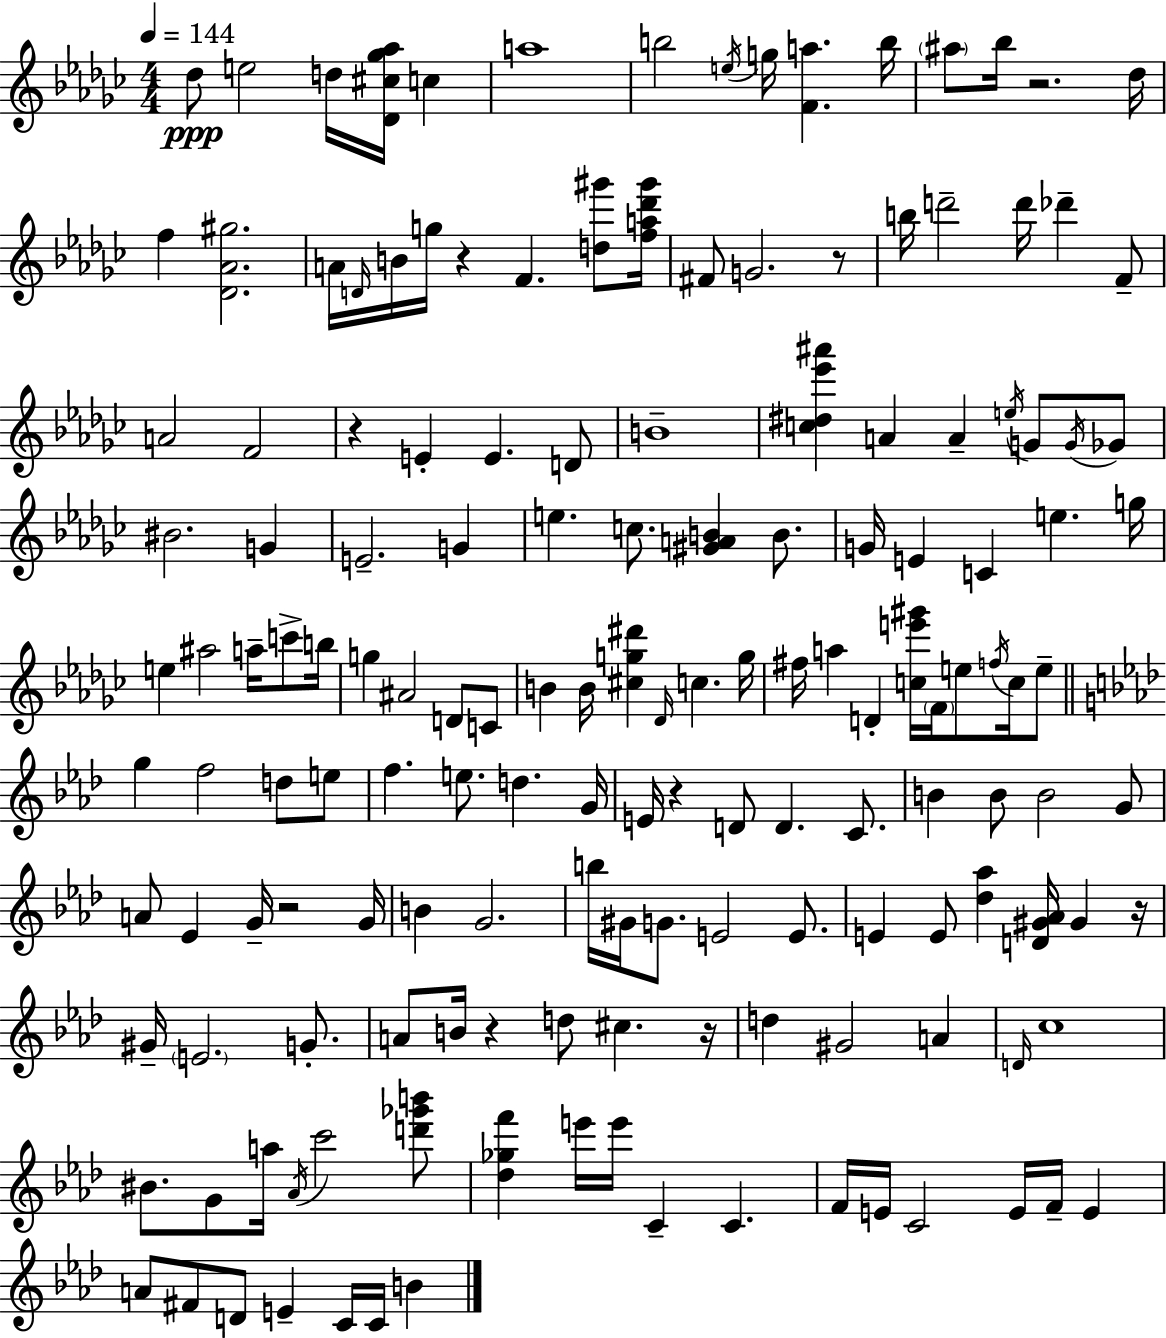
{
  \clef treble
  \numericTimeSignature
  \time 4/4
  \key ees \minor
  \tempo 4 = 144
  des''8\ppp e''2 d''16 <des' cis'' ges'' aes''>16 c''4 | a''1 | b''2 \acciaccatura { e''16 } g''16 <f' a''>4. b''16 | \parenthesize ais''8 bes''16 r2. des''16 | \break f''4 <des' aes' gis''>2. | a'16 \grace { d'16 } b'16 g''16 r4 f'4. <d'' gis'''>8 <f'' a'' des''' gis'''>16 | fis'8 g'2. r8 | b''16 d'''2-- d'''16 des'''4-- f'8-- | \break a'2 f'2 | r4 e'4-. e'4. d'8 | b'1-- | <c'' dis'' ees''' ais'''>4 a'4 a'4-- \acciaccatura { e''16 } g'8 \acciaccatura { g'16 } ges'8 | \break bis'2. g'4 | e'2.-- g'4 | e''4. c''8. <gis' a' b'>4 b'8. | g'16 e'4 c'4 e''4. g''16 | \break e''4 ais''2 a''16-- c'''8-> b''16 | g''4 ais'2 d'8 c'8 | b'4 b'16 <cis'' g'' dis'''>4 \grace { des'16 } c''4. g''16 | fis''16 a''4 d'4-. <c'' e''' gis'''>16 \parenthesize f'16 e''8 \acciaccatura { f''16 } c''16 e''8-- | \break \bar "||" \break \key aes \major g''4 f''2 d''8 e''8 | f''4. e''8. d''4. g'16 | e'16 r4 d'8 d'4. c'8. | b'4 b'8 b'2 g'8 | \break a'8 ees'4 g'16-- r2 g'16 | b'4 g'2. | b''16 gis'16 g'8. e'2 e'8. | e'4 e'8 <des'' aes''>4 <d' gis' aes'>16 gis'4 r16 | \break gis'16-- \parenthesize e'2. g'8.-. | a'8 b'16 r4 d''8 cis''4. r16 | d''4 gis'2 a'4 | \grace { d'16 } c''1 | \break bis'8. g'8 a''16 \acciaccatura { aes'16 } c'''2 <d''' ges''' b'''>8 | <des'' ges'' f'''>4 e'''16 e'''16 c'4-- c'4. | f'16 e'16 c'2 e'16 f'16-- e'4 | a'8 fis'8 d'8 e'4-- c'16 c'16 b'4 | \break \bar "|."
}